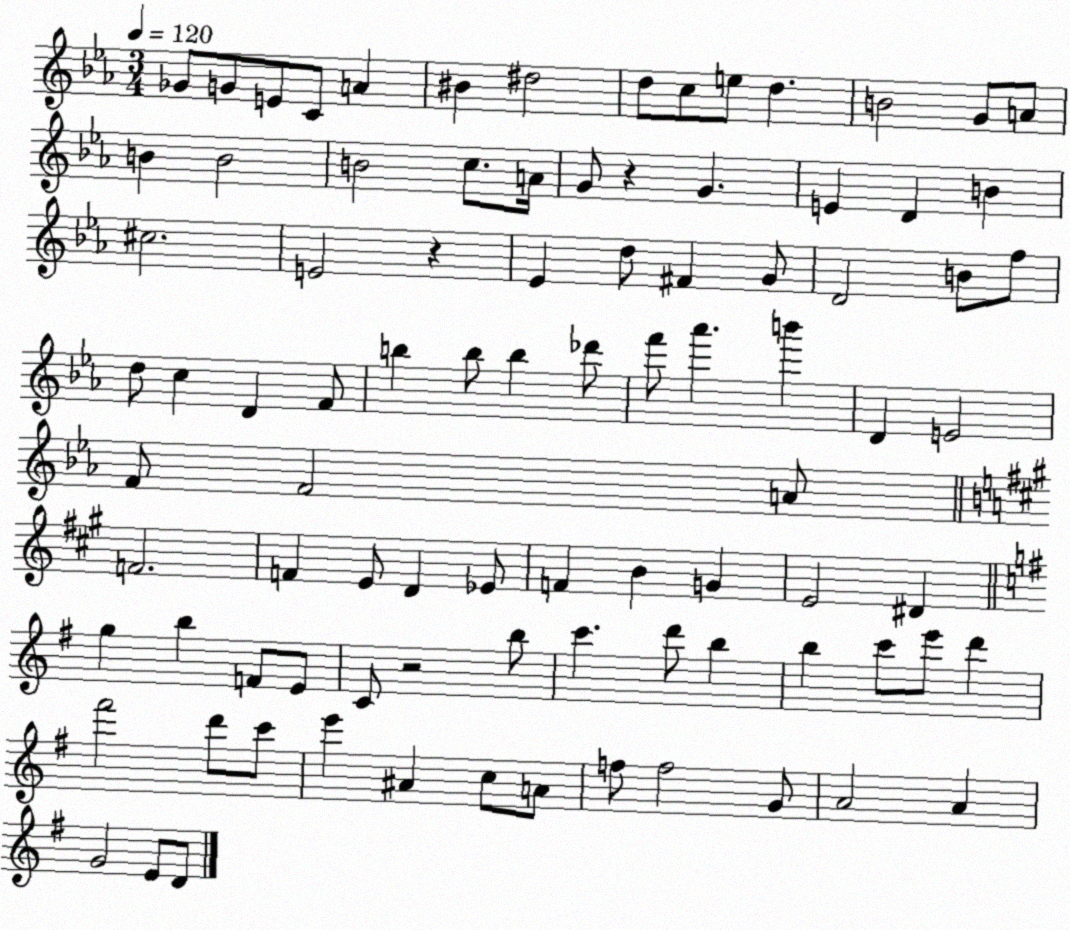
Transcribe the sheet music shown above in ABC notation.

X:1
T:
M:3/4
L:1/8
Q:1/4=120
K:Eb
_G =G =E C =A2 | ^B2 ^d4 | d c =e d3 | =B4 G =A |
=B2 =B4 | =B4 c3/2 =A/2 | G z2 G3 | =E2 D2 =B2 |
^c6 | =E4 z2 | E2 d ^F2 G | D4 =B f |
d c2 D2 F | =b2 =b =b2 _d' | f' a'3 =b'2 | D2 =E4 |
F F4 =A ||
K:A
=F6 | =F2 E D2 _E | =F2 B2 =G2 | E4 ^D2 ||
K:G
g2 b2 =F E | C z4 b | c'3 d' b2 | b2 c' e' d'2 |
f'4 d' c' | e'2 ^A2 c =A | =f =f4 G | A4 A2 |
G4 E D |]